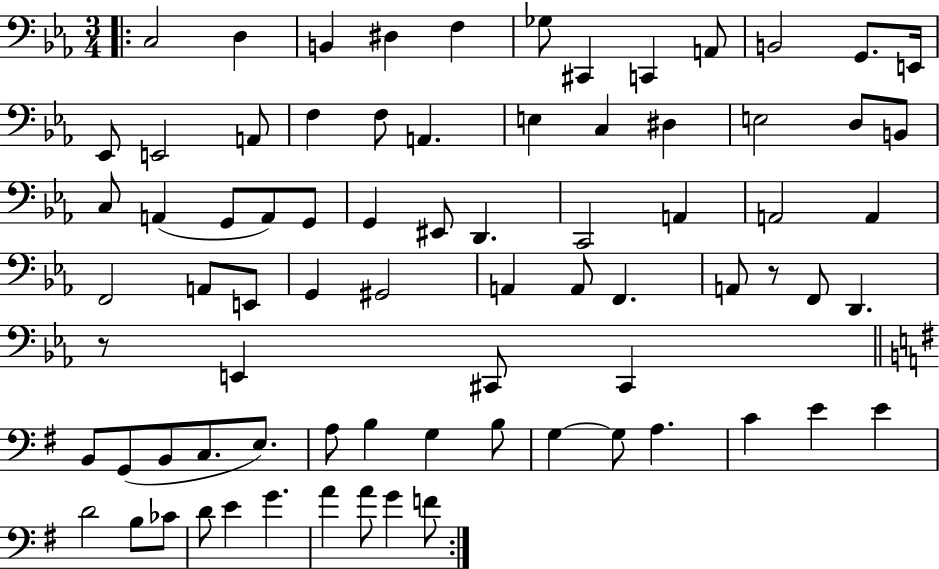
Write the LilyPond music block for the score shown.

{
  \clef bass
  \numericTimeSignature
  \time 3/4
  \key ees \major
  \repeat volta 2 { \bar ".|:" c2 d4 | b,4 dis4 f4 | ges8 cis,4 c,4 a,8 | b,2 g,8. e,16 | \break ees,8 e,2 a,8 | f4 f8 a,4. | e4 c4 dis4 | e2 d8 b,8 | \break c8 a,4( g,8 a,8) g,8 | g,4 eis,8 d,4. | c,2 a,4 | a,2 a,4 | \break f,2 a,8 e,8 | g,4 gis,2 | a,4 a,8 f,4. | a,8 r8 f,8 d,4. | \break r8 e,4 cis,8 cis,4 | \bar "||" \break \key e \minor b,8 g,8( b,8 c8. e8.) | a8 b4 g4 b8 | g4~ g8 a4. | c'4 e'4 e'4 | \break d'2 b8 ces'8 | d'8 e'4 g'4. | a'4 a'8 g'4 f'8 | }
}